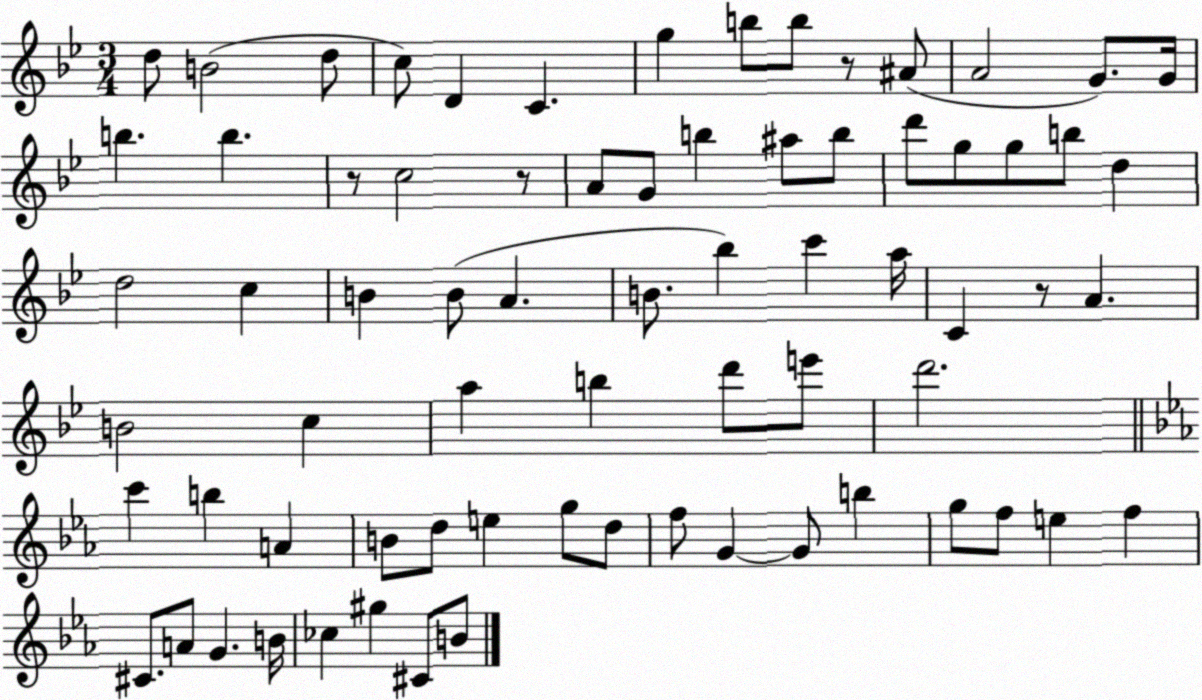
X:1
T:
M:3/4
L:1/8
K:Bb
d (=B4 d | c) D2 C3 | g2 =b =b z (^A | A4 G3/2) G/2 |
=b3 =b3 | z c4 z | A G =b2 ^a =b | d' g g =b d2 |
d4 c2 | =B2 (=B A3 | =B3/2 _b2) c'2 a/2 | C2 z A3 |
=B4 c2 | a2 =b2 d' =e' | d'6 ||
K:Eb
c'2 =b2 =A2 | =B d =e2 g d | f G2- G =b2 | g f =e2 f2 |
^C3/2 =A G3 =B/2 | _c2 ^g2 ^C =B |]